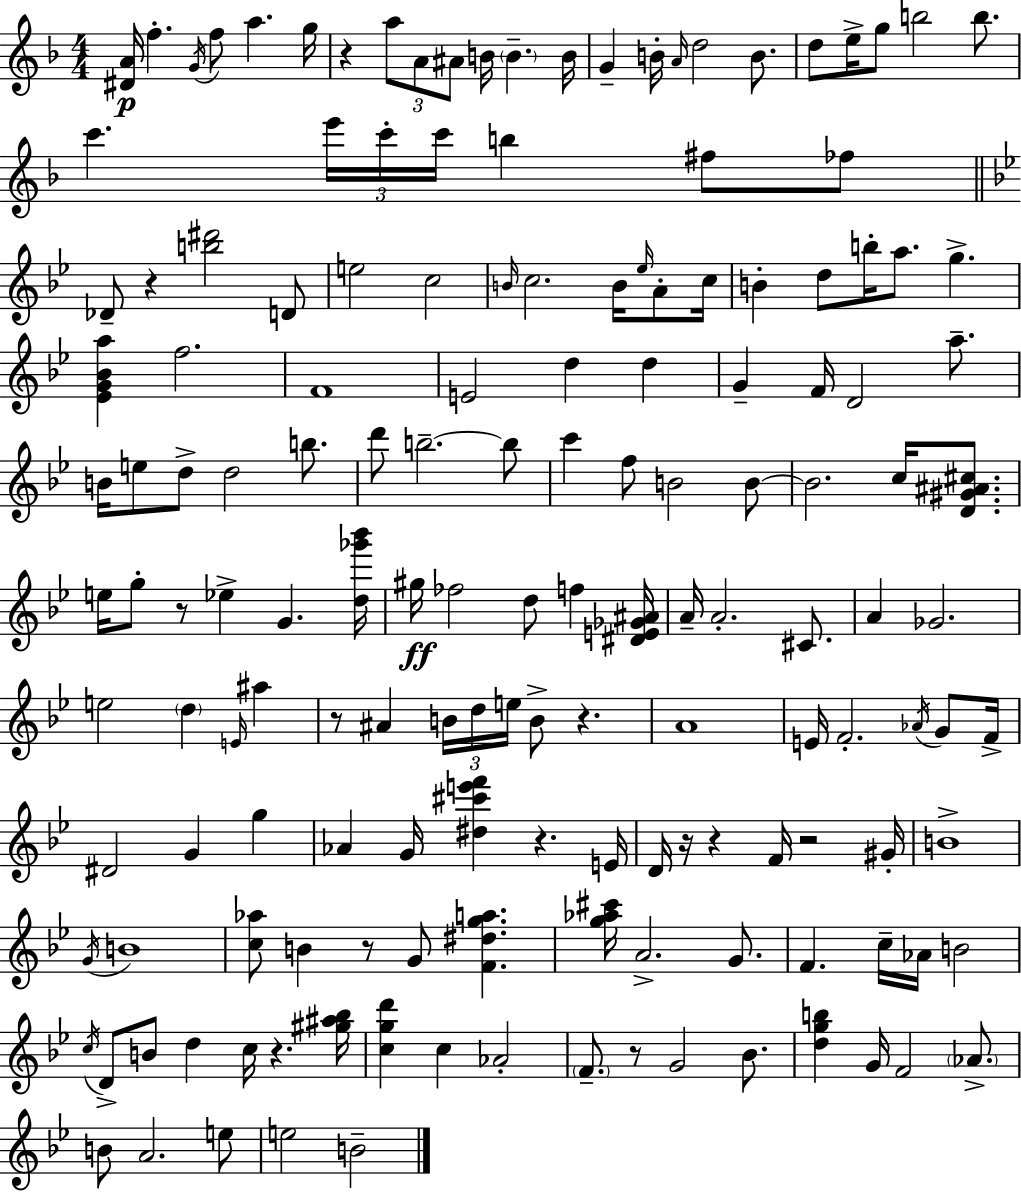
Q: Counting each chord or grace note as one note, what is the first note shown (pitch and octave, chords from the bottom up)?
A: [D#4,A4]